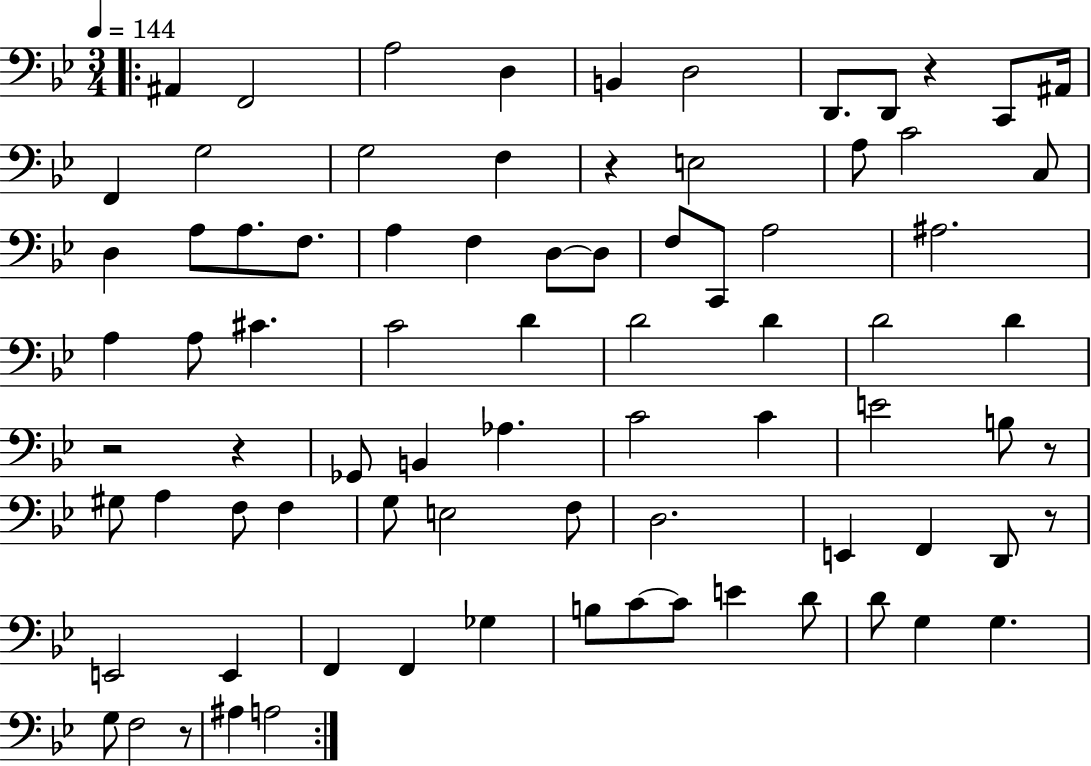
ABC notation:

X:1
T:
M:3/4
L:1/8
Q:1/4=144
K:Bb clef=bass
|: ^A,,2 F,,4 | A,4 D,2 | =B,,2 D,4 | D,,3/2 D,, z2 C,, ^A,,/2 |
F,,2 G,4 | G,4 F,2 | z2 =E,4 | A, C4 C, |
D,2 A, A,3/2 F,3/2 | A,2 F,2 D,- D, | F, C,, A,4 | ^A,6 |
A,2 A, ^C3 | C4 D2 | D4 D2 | D4 D2 |
z4 z2 | _G,, =B,,2 _A,3 | C4 C2 | =E4 =B, z |
^G, A,2 F, F,2 | G, =E,4 F, | D,6 | =E,,2 F,,2 D,, z |
=E,,4 =E,,2 | F,,2 F,,2 _G,2 | =B, C- C =E2 D | D G,2 G,3 |
G, F,4 z | ^A,2 =A,4 :|